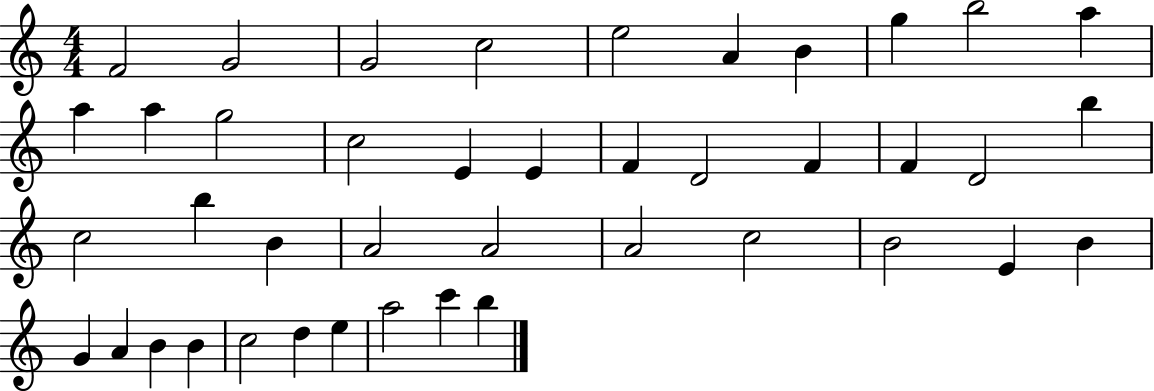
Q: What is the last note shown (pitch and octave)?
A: B5